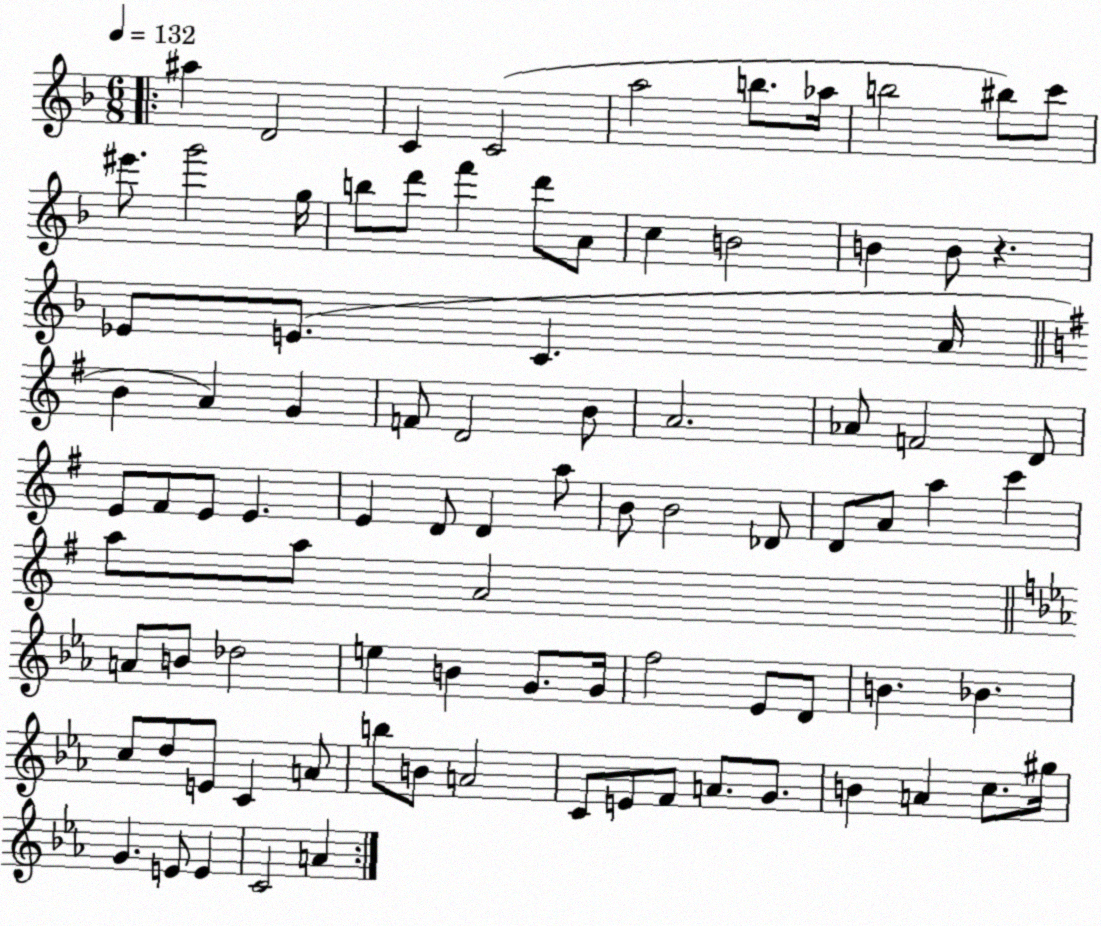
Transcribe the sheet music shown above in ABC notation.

X:1
T:
M:6/8
L:1/8
Q:1/4=132
K:F
|: ^a2 D4 | C2 (C4 | a4 =b3/2 _a/2 | =b4 ^b) c' |
^e'3/2 g'4 g/2 | =b d' f'2 d' A | c2 =B4 | =B2 =B z3 |
_E (=E3/2 C3 A/2 ||
K:Em
B2 A2) G2 | =F D4 B | A6 | _A =F4 D |
E F E E3 | E2 D D2 a | B B4 _D | D A a2 c'2 |
a a A4 ||
K:Eb
=A =B _d4 | =e2 =B2 G3/2 G/2 | f4 E D | =B3 _B3 |
c d =E C2 =A | =b =B =A4 | C =E F =A3/2 G3/2 | =B2 =A2 c3/2 ^g/2 |
G3 =E =E2 | C4 =A2 :|